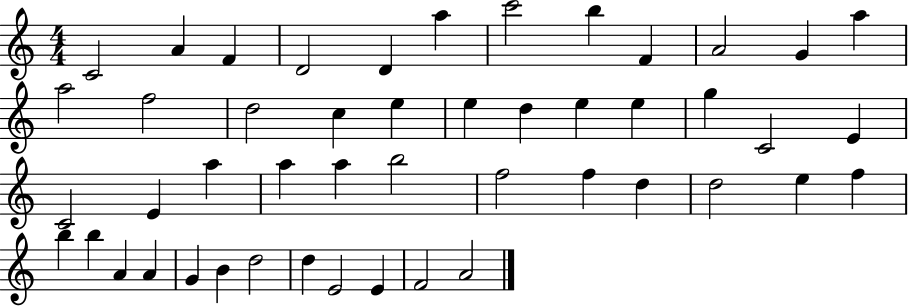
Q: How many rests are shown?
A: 0